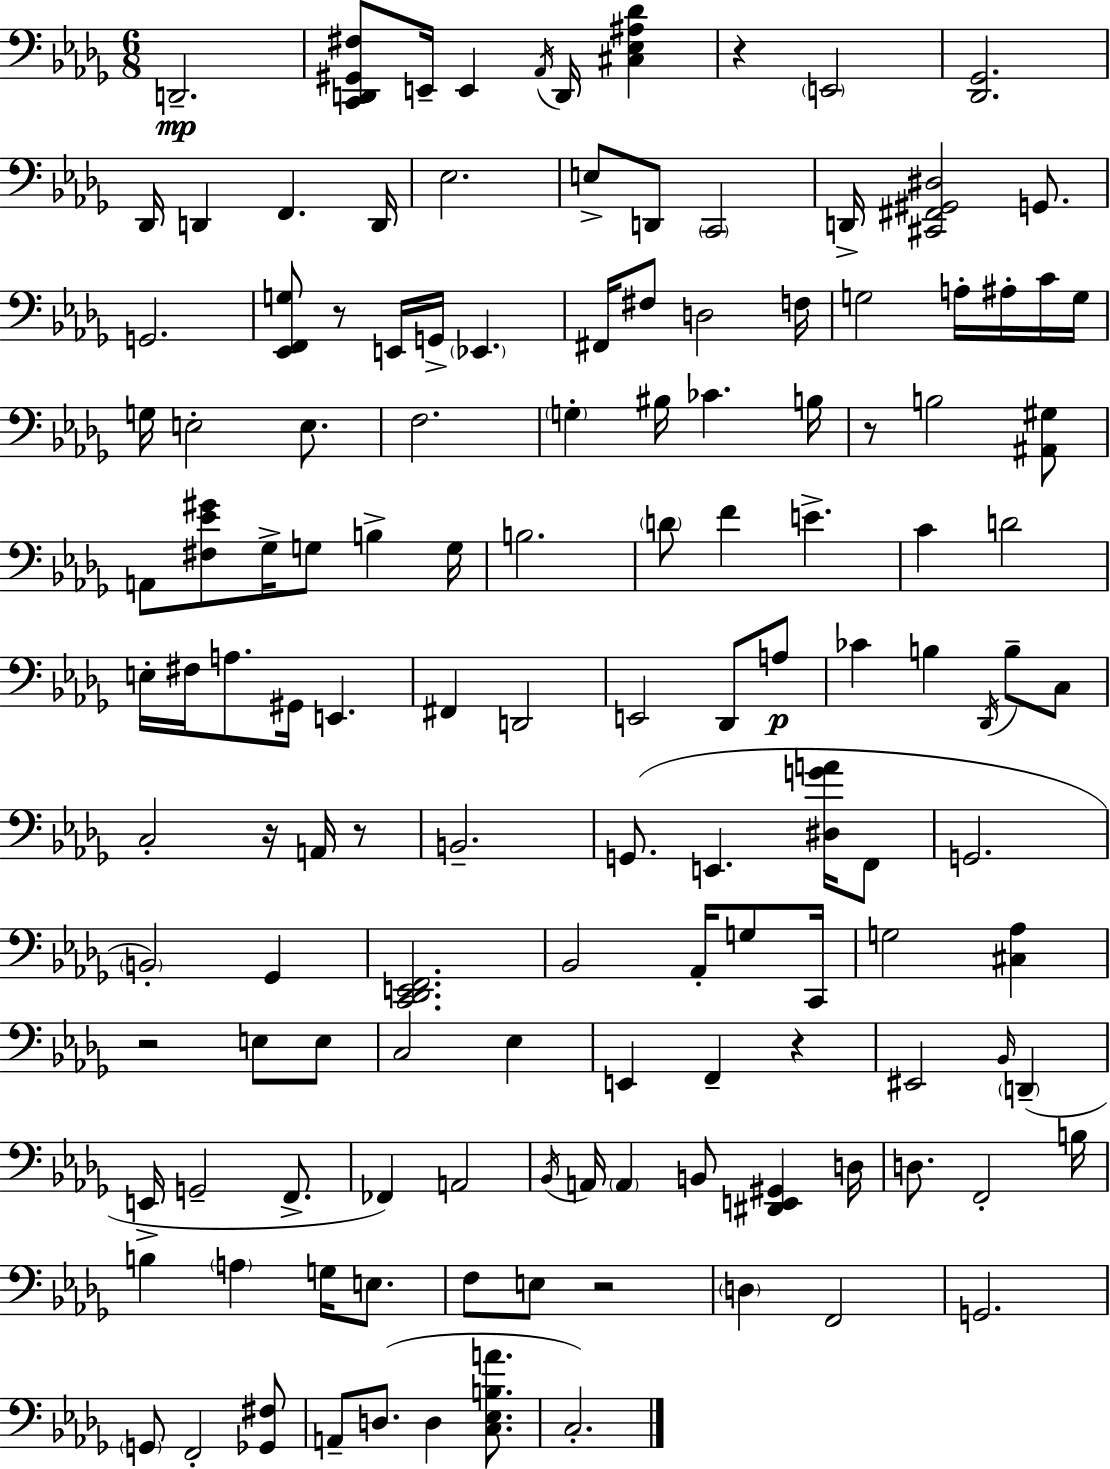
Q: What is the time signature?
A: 6/8